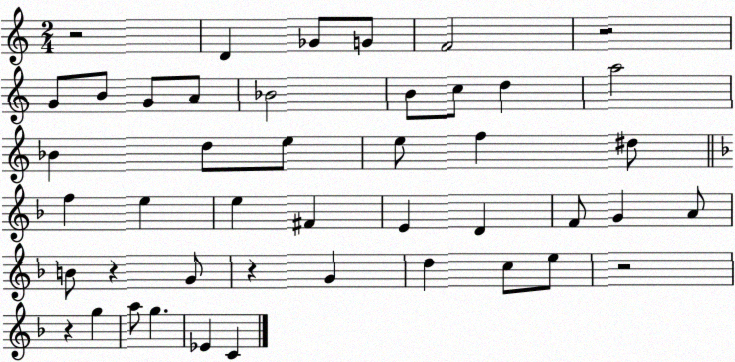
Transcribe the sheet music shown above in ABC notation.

X:1
T:
M:2/4
L:1/8
K:C
z4 | D2 _G =G | F4 | z4 |
G B G A | _B4 | B c d2 | a4 |
_B2 d e | e f2 ^d ||
K:Dm
f2 e2 | e2 ^F2 | E2 D2 | F G2 A |
=B z2 G | z2 G2 | d2 c e | z4 |
z2 g2 | a g3 | _E2 C2 |]